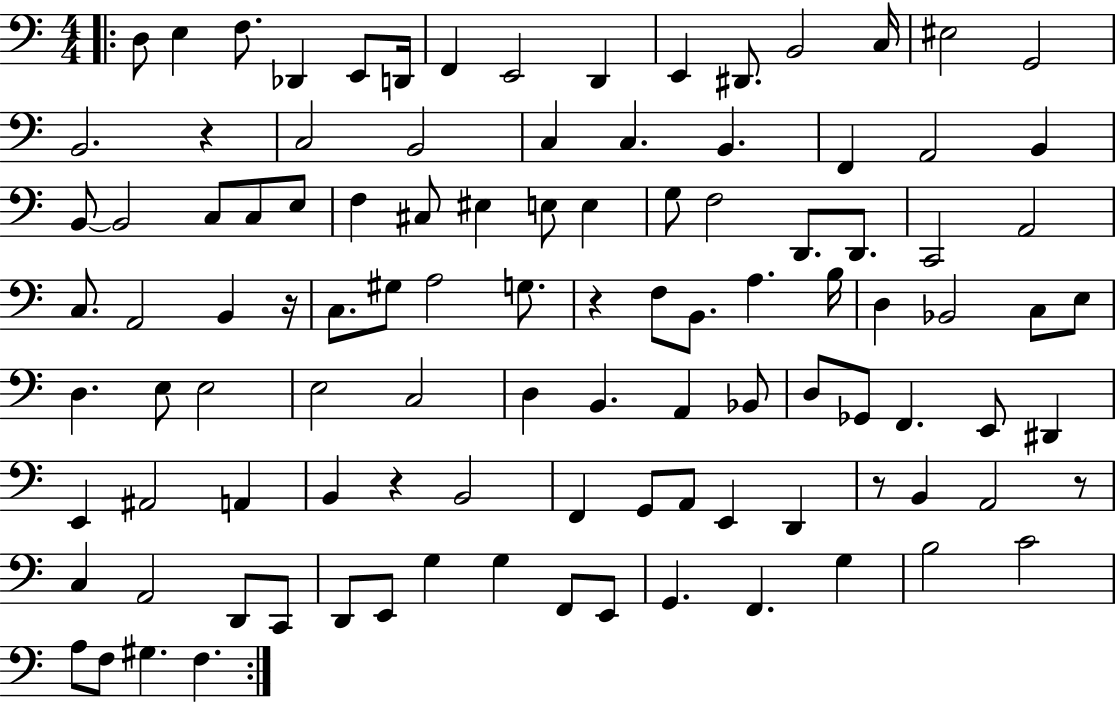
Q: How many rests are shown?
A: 6